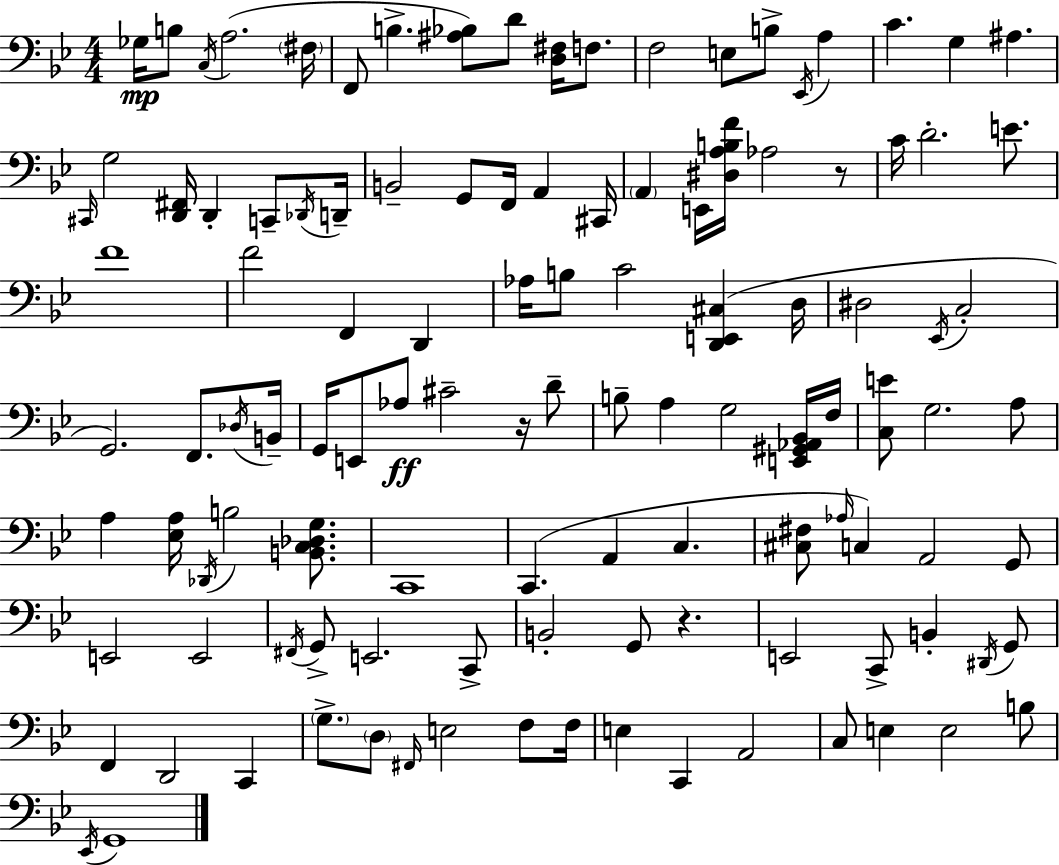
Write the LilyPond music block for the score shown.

{
  \clef bass
  \numericTimeSignature
  \time 4/4
  \key g \minor
  ges16\mp b8 \acciaccatura { c16 } a2.( \parenthesize fis16 | f,8 b4.-> <ais bes>8) d'8 <d fis>16 f8. | f2 e8 b8-> \acciaccatura { ees,16 } a4 | c'4. g4 ais4. | \break \grace { cis,16 } g2 <d, fis,>16 d,4-. c,8-- \acciaccatura { des,16 } d,16-- | b,2-- g,8 f,16 a,4 cis,16 | \parenthesize a,4 e,16 <dis a b f'>16 aes2 r8 | c'16 d'2.-. e'8. | \break f'1 | f'2 f,4 d,4 | aes16 b8 c'2 <d, e, cis>4( d16 | dis2 \acciaccatura { ees,16 } c2-. | \break g,2.) f,8. \acciaccatura { des16 } b,16-- | g,16 e,8 aes8\ff cis'2-- r16 d'8-- | b8-- a4 g2 <e, gis, aes, bes,>16 f16 | <c e'>8 g2. a8 | \break a4 <ees a>16 \acciaccatura { des,16 } b2 <b, c des g>8. | c,1 | c,4.( a,4 c4. | <cis fis>8 \grace { aes16 }) c4 a,2 g,8 | \break e,2 e,2 | \acciaccatura { fis,16 } g,8-> e,2. c,8-> | b,2-. g,8 r4. | e,2 c,8-> b,4-. \acciaccatura { dis,16 } g,8 | \break f,4 d,2 c,4 | \parenthesize g8.-> \parenthesize d8 \grace { fis,16 } e2 f8 f16 | e4 c,4 a,2 | c8 e4 e2 b8 | \break \acciaccatura { ees,16 } g,1 | \bar "|."
}